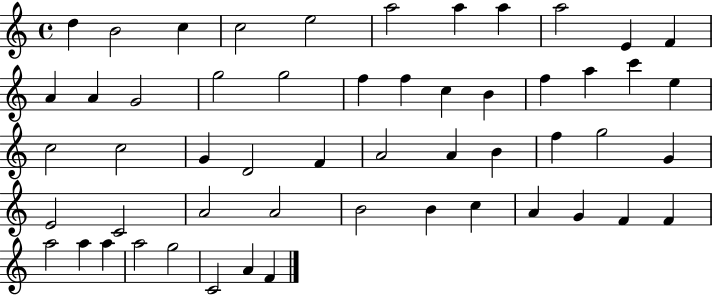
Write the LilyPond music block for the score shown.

{
  \clef treble
  \time 4/4
  \defaultTimeSignature
  \key c \major
  d''4 b'2 c''4 | c''2 e''2 | a''2 a''4 a''4 | a''2 e'4 f'4 | \break a'4 a'4 g'2 | g''2 g''2 | f''4 f''4 c''4 b'4 | f''4 a''4 c'''4 e''4 | \break c''2 c''2 | g'4 d'2 f'4 | a'2 a'4 b'4 | f''4 g''2 g'4 | \break e'2 c'2 | a'2 a'2 | b'2 b'4 c''4 | a'4 g'4 f'4 f'4 | \break a''2 a''4 a''4 | a''2 g''2 | c'2 a'4 f'4 | \bar "|."
}